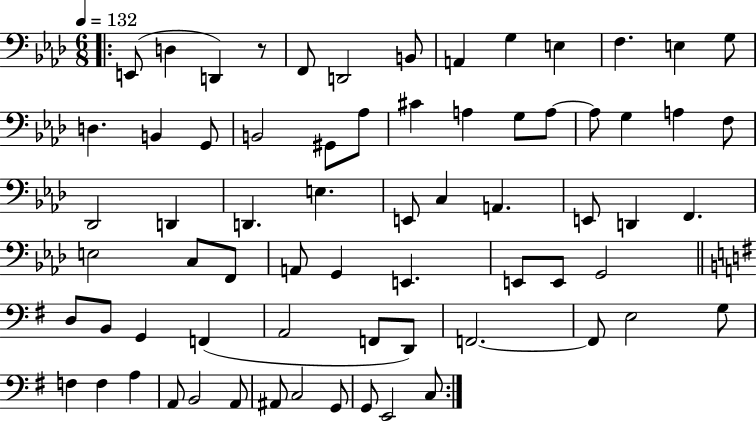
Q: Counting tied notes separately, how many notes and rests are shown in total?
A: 69